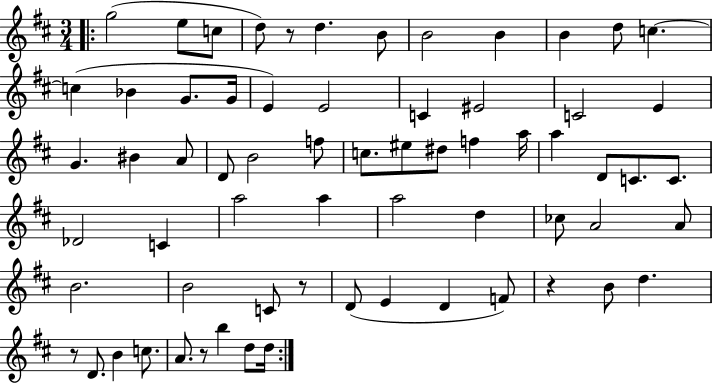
{
  \clef treble
  \numericTimeSignature
  \time 3/4
  \key d \major
  \repeat volta 2 { \bar ".|:" g''2( e''8 c''8 | d''8) r8 d''4. b'8 | b'2 b'4 | b'4 d''8 c''4.~ | \break c''4( bes'4 g'8. g'16 | e'4) e'2 | c'4 eis'2 | c'2 e'4 | \break g'4. bis'4 a'8 | d'8 b'2 f''8 | c''8. eis''8 dis''8 f''4 a''16 | a''4 d'8 c'8. c'8. | \break des'2 c'4 | a''2 a''4 | a''2 d''4 | ces''8 a'2 a'8 | \break b'2. | b'2 c'8 r8 | d'8( e'4 d'4 f'8) | r4 b'8 d''4. | \break r8 d'8. b'4 c''8. | a'8. r8 b''4 d''8 d''16 | }
}